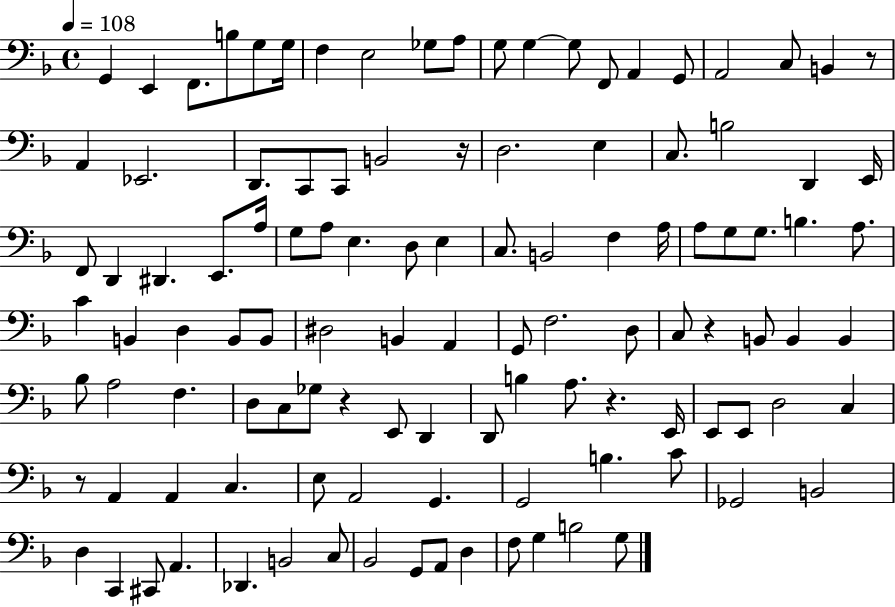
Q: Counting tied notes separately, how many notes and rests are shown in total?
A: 113